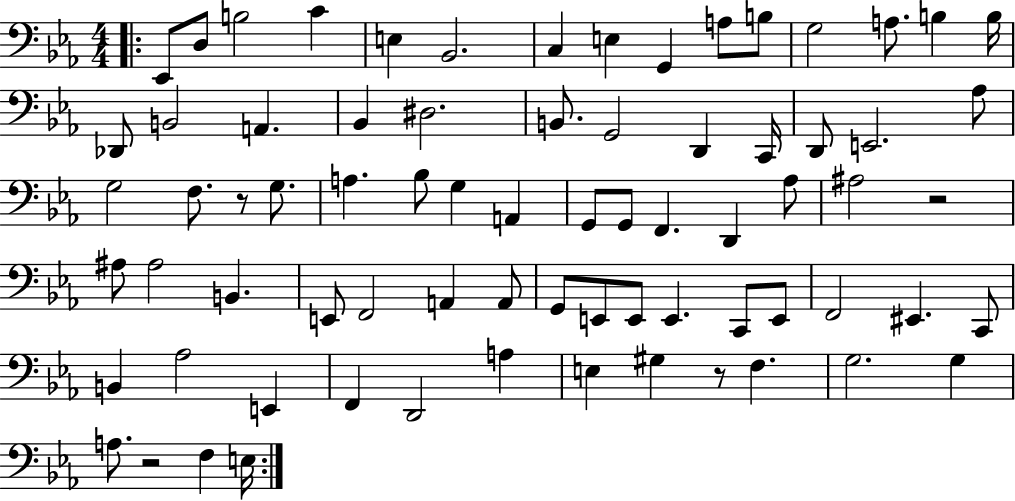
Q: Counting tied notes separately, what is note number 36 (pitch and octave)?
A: G2